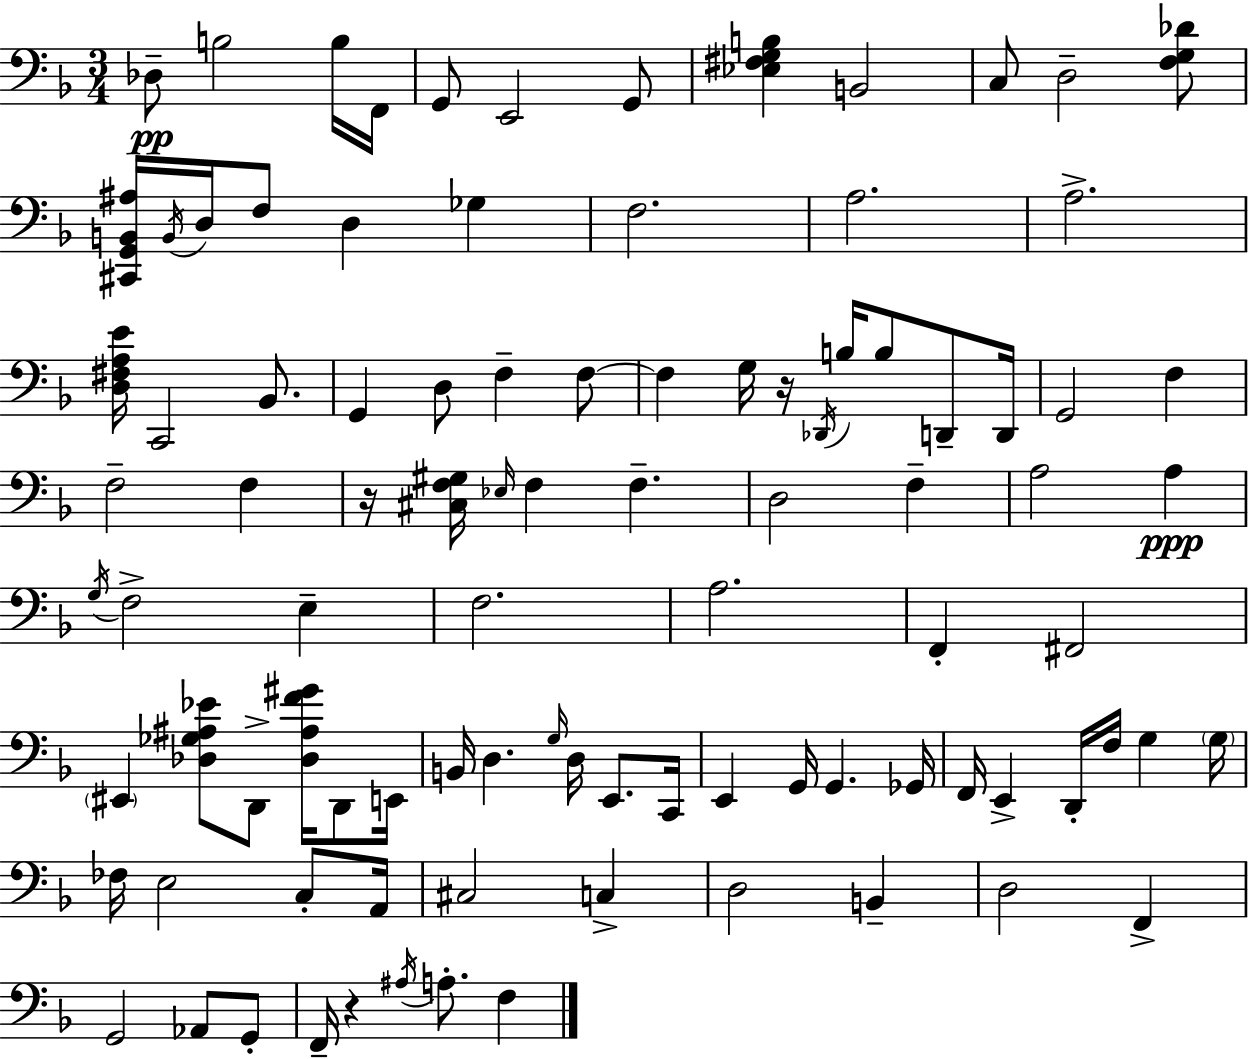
X:1
T:
M:3/4
L:1/8
K:Dm clef=bass
!pp!!tenuto!_D, =B,4 =B,/2 F,,/2 | G,, E,,4 G,, | [_E,^F,G,=B,]2 =B,,4 | C, !tenuto!D,4 [F,G,_D] |
[^C,,G,,=B,,^A,]/2 {/=B,,/2} D,/2 F, D,2 _G,2 | F,6 | A,6 | !accent!A,6 |
[D,^F,A,E]/2 C,,4 B,,3/2 | G,,2 D, !tenuto!F,2 F,- | F,2 G,/2 z/2 {/_D,,/2} =B,/2 =B, !tenuto!=D,, =D,,/2 | G,,4 F,2 |
!tenuto!F,4 F,2 | z/2 [^C,F,^G,]/2 {_E,/2} F,2 !tenuto!F,3 | D,4 !tenuto!F,2 | A,4 !ppp!A,2 |
{/G,/2} !accent!F,4 !tenuto!E,2 | F,6 | A,6 | .F,,2 ^F,,4 |
^E,,2 [_D,_G,^A,_E] !accent!=D,, [_D,^A,F^G]/2 =D,, =E,,/2 | =B,,/2 D,3 {G,/2} D,/2 E,,3/2 C,,/2 | E,,2 G,,/2 G,,3 _G,,/2 | F,,/2 !accent!E,,2 .D,,/2 F,/2 G,2 G,/2 |
_F,/2 E,4 .C, A,,/2 | ^C,4 !accent!=C,2 | D,4 !tenuto!=B,,2 | D,4 !accent!F,,2 |
G,,4 _A,, .G,, | !tenuto!F,,/2 z2 {/^A,/2} .=A,3/2 F,2 |]